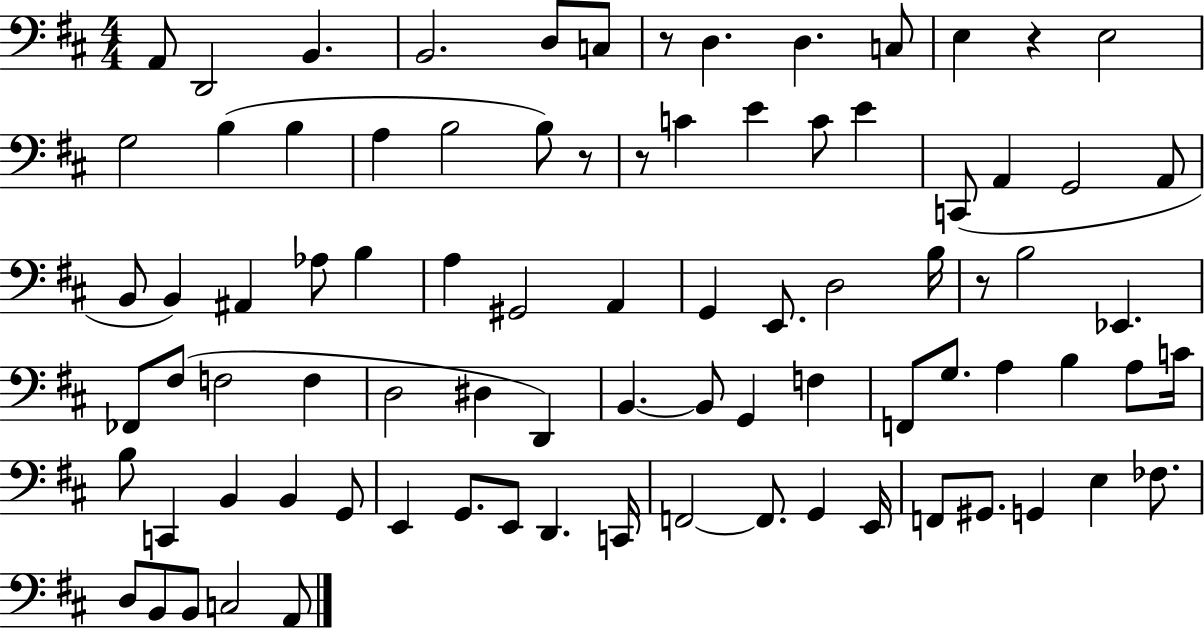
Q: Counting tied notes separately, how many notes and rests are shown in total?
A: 85